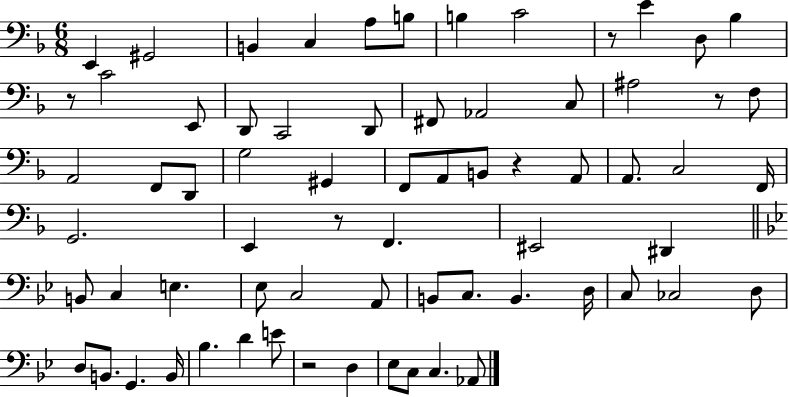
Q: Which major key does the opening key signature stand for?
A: F major